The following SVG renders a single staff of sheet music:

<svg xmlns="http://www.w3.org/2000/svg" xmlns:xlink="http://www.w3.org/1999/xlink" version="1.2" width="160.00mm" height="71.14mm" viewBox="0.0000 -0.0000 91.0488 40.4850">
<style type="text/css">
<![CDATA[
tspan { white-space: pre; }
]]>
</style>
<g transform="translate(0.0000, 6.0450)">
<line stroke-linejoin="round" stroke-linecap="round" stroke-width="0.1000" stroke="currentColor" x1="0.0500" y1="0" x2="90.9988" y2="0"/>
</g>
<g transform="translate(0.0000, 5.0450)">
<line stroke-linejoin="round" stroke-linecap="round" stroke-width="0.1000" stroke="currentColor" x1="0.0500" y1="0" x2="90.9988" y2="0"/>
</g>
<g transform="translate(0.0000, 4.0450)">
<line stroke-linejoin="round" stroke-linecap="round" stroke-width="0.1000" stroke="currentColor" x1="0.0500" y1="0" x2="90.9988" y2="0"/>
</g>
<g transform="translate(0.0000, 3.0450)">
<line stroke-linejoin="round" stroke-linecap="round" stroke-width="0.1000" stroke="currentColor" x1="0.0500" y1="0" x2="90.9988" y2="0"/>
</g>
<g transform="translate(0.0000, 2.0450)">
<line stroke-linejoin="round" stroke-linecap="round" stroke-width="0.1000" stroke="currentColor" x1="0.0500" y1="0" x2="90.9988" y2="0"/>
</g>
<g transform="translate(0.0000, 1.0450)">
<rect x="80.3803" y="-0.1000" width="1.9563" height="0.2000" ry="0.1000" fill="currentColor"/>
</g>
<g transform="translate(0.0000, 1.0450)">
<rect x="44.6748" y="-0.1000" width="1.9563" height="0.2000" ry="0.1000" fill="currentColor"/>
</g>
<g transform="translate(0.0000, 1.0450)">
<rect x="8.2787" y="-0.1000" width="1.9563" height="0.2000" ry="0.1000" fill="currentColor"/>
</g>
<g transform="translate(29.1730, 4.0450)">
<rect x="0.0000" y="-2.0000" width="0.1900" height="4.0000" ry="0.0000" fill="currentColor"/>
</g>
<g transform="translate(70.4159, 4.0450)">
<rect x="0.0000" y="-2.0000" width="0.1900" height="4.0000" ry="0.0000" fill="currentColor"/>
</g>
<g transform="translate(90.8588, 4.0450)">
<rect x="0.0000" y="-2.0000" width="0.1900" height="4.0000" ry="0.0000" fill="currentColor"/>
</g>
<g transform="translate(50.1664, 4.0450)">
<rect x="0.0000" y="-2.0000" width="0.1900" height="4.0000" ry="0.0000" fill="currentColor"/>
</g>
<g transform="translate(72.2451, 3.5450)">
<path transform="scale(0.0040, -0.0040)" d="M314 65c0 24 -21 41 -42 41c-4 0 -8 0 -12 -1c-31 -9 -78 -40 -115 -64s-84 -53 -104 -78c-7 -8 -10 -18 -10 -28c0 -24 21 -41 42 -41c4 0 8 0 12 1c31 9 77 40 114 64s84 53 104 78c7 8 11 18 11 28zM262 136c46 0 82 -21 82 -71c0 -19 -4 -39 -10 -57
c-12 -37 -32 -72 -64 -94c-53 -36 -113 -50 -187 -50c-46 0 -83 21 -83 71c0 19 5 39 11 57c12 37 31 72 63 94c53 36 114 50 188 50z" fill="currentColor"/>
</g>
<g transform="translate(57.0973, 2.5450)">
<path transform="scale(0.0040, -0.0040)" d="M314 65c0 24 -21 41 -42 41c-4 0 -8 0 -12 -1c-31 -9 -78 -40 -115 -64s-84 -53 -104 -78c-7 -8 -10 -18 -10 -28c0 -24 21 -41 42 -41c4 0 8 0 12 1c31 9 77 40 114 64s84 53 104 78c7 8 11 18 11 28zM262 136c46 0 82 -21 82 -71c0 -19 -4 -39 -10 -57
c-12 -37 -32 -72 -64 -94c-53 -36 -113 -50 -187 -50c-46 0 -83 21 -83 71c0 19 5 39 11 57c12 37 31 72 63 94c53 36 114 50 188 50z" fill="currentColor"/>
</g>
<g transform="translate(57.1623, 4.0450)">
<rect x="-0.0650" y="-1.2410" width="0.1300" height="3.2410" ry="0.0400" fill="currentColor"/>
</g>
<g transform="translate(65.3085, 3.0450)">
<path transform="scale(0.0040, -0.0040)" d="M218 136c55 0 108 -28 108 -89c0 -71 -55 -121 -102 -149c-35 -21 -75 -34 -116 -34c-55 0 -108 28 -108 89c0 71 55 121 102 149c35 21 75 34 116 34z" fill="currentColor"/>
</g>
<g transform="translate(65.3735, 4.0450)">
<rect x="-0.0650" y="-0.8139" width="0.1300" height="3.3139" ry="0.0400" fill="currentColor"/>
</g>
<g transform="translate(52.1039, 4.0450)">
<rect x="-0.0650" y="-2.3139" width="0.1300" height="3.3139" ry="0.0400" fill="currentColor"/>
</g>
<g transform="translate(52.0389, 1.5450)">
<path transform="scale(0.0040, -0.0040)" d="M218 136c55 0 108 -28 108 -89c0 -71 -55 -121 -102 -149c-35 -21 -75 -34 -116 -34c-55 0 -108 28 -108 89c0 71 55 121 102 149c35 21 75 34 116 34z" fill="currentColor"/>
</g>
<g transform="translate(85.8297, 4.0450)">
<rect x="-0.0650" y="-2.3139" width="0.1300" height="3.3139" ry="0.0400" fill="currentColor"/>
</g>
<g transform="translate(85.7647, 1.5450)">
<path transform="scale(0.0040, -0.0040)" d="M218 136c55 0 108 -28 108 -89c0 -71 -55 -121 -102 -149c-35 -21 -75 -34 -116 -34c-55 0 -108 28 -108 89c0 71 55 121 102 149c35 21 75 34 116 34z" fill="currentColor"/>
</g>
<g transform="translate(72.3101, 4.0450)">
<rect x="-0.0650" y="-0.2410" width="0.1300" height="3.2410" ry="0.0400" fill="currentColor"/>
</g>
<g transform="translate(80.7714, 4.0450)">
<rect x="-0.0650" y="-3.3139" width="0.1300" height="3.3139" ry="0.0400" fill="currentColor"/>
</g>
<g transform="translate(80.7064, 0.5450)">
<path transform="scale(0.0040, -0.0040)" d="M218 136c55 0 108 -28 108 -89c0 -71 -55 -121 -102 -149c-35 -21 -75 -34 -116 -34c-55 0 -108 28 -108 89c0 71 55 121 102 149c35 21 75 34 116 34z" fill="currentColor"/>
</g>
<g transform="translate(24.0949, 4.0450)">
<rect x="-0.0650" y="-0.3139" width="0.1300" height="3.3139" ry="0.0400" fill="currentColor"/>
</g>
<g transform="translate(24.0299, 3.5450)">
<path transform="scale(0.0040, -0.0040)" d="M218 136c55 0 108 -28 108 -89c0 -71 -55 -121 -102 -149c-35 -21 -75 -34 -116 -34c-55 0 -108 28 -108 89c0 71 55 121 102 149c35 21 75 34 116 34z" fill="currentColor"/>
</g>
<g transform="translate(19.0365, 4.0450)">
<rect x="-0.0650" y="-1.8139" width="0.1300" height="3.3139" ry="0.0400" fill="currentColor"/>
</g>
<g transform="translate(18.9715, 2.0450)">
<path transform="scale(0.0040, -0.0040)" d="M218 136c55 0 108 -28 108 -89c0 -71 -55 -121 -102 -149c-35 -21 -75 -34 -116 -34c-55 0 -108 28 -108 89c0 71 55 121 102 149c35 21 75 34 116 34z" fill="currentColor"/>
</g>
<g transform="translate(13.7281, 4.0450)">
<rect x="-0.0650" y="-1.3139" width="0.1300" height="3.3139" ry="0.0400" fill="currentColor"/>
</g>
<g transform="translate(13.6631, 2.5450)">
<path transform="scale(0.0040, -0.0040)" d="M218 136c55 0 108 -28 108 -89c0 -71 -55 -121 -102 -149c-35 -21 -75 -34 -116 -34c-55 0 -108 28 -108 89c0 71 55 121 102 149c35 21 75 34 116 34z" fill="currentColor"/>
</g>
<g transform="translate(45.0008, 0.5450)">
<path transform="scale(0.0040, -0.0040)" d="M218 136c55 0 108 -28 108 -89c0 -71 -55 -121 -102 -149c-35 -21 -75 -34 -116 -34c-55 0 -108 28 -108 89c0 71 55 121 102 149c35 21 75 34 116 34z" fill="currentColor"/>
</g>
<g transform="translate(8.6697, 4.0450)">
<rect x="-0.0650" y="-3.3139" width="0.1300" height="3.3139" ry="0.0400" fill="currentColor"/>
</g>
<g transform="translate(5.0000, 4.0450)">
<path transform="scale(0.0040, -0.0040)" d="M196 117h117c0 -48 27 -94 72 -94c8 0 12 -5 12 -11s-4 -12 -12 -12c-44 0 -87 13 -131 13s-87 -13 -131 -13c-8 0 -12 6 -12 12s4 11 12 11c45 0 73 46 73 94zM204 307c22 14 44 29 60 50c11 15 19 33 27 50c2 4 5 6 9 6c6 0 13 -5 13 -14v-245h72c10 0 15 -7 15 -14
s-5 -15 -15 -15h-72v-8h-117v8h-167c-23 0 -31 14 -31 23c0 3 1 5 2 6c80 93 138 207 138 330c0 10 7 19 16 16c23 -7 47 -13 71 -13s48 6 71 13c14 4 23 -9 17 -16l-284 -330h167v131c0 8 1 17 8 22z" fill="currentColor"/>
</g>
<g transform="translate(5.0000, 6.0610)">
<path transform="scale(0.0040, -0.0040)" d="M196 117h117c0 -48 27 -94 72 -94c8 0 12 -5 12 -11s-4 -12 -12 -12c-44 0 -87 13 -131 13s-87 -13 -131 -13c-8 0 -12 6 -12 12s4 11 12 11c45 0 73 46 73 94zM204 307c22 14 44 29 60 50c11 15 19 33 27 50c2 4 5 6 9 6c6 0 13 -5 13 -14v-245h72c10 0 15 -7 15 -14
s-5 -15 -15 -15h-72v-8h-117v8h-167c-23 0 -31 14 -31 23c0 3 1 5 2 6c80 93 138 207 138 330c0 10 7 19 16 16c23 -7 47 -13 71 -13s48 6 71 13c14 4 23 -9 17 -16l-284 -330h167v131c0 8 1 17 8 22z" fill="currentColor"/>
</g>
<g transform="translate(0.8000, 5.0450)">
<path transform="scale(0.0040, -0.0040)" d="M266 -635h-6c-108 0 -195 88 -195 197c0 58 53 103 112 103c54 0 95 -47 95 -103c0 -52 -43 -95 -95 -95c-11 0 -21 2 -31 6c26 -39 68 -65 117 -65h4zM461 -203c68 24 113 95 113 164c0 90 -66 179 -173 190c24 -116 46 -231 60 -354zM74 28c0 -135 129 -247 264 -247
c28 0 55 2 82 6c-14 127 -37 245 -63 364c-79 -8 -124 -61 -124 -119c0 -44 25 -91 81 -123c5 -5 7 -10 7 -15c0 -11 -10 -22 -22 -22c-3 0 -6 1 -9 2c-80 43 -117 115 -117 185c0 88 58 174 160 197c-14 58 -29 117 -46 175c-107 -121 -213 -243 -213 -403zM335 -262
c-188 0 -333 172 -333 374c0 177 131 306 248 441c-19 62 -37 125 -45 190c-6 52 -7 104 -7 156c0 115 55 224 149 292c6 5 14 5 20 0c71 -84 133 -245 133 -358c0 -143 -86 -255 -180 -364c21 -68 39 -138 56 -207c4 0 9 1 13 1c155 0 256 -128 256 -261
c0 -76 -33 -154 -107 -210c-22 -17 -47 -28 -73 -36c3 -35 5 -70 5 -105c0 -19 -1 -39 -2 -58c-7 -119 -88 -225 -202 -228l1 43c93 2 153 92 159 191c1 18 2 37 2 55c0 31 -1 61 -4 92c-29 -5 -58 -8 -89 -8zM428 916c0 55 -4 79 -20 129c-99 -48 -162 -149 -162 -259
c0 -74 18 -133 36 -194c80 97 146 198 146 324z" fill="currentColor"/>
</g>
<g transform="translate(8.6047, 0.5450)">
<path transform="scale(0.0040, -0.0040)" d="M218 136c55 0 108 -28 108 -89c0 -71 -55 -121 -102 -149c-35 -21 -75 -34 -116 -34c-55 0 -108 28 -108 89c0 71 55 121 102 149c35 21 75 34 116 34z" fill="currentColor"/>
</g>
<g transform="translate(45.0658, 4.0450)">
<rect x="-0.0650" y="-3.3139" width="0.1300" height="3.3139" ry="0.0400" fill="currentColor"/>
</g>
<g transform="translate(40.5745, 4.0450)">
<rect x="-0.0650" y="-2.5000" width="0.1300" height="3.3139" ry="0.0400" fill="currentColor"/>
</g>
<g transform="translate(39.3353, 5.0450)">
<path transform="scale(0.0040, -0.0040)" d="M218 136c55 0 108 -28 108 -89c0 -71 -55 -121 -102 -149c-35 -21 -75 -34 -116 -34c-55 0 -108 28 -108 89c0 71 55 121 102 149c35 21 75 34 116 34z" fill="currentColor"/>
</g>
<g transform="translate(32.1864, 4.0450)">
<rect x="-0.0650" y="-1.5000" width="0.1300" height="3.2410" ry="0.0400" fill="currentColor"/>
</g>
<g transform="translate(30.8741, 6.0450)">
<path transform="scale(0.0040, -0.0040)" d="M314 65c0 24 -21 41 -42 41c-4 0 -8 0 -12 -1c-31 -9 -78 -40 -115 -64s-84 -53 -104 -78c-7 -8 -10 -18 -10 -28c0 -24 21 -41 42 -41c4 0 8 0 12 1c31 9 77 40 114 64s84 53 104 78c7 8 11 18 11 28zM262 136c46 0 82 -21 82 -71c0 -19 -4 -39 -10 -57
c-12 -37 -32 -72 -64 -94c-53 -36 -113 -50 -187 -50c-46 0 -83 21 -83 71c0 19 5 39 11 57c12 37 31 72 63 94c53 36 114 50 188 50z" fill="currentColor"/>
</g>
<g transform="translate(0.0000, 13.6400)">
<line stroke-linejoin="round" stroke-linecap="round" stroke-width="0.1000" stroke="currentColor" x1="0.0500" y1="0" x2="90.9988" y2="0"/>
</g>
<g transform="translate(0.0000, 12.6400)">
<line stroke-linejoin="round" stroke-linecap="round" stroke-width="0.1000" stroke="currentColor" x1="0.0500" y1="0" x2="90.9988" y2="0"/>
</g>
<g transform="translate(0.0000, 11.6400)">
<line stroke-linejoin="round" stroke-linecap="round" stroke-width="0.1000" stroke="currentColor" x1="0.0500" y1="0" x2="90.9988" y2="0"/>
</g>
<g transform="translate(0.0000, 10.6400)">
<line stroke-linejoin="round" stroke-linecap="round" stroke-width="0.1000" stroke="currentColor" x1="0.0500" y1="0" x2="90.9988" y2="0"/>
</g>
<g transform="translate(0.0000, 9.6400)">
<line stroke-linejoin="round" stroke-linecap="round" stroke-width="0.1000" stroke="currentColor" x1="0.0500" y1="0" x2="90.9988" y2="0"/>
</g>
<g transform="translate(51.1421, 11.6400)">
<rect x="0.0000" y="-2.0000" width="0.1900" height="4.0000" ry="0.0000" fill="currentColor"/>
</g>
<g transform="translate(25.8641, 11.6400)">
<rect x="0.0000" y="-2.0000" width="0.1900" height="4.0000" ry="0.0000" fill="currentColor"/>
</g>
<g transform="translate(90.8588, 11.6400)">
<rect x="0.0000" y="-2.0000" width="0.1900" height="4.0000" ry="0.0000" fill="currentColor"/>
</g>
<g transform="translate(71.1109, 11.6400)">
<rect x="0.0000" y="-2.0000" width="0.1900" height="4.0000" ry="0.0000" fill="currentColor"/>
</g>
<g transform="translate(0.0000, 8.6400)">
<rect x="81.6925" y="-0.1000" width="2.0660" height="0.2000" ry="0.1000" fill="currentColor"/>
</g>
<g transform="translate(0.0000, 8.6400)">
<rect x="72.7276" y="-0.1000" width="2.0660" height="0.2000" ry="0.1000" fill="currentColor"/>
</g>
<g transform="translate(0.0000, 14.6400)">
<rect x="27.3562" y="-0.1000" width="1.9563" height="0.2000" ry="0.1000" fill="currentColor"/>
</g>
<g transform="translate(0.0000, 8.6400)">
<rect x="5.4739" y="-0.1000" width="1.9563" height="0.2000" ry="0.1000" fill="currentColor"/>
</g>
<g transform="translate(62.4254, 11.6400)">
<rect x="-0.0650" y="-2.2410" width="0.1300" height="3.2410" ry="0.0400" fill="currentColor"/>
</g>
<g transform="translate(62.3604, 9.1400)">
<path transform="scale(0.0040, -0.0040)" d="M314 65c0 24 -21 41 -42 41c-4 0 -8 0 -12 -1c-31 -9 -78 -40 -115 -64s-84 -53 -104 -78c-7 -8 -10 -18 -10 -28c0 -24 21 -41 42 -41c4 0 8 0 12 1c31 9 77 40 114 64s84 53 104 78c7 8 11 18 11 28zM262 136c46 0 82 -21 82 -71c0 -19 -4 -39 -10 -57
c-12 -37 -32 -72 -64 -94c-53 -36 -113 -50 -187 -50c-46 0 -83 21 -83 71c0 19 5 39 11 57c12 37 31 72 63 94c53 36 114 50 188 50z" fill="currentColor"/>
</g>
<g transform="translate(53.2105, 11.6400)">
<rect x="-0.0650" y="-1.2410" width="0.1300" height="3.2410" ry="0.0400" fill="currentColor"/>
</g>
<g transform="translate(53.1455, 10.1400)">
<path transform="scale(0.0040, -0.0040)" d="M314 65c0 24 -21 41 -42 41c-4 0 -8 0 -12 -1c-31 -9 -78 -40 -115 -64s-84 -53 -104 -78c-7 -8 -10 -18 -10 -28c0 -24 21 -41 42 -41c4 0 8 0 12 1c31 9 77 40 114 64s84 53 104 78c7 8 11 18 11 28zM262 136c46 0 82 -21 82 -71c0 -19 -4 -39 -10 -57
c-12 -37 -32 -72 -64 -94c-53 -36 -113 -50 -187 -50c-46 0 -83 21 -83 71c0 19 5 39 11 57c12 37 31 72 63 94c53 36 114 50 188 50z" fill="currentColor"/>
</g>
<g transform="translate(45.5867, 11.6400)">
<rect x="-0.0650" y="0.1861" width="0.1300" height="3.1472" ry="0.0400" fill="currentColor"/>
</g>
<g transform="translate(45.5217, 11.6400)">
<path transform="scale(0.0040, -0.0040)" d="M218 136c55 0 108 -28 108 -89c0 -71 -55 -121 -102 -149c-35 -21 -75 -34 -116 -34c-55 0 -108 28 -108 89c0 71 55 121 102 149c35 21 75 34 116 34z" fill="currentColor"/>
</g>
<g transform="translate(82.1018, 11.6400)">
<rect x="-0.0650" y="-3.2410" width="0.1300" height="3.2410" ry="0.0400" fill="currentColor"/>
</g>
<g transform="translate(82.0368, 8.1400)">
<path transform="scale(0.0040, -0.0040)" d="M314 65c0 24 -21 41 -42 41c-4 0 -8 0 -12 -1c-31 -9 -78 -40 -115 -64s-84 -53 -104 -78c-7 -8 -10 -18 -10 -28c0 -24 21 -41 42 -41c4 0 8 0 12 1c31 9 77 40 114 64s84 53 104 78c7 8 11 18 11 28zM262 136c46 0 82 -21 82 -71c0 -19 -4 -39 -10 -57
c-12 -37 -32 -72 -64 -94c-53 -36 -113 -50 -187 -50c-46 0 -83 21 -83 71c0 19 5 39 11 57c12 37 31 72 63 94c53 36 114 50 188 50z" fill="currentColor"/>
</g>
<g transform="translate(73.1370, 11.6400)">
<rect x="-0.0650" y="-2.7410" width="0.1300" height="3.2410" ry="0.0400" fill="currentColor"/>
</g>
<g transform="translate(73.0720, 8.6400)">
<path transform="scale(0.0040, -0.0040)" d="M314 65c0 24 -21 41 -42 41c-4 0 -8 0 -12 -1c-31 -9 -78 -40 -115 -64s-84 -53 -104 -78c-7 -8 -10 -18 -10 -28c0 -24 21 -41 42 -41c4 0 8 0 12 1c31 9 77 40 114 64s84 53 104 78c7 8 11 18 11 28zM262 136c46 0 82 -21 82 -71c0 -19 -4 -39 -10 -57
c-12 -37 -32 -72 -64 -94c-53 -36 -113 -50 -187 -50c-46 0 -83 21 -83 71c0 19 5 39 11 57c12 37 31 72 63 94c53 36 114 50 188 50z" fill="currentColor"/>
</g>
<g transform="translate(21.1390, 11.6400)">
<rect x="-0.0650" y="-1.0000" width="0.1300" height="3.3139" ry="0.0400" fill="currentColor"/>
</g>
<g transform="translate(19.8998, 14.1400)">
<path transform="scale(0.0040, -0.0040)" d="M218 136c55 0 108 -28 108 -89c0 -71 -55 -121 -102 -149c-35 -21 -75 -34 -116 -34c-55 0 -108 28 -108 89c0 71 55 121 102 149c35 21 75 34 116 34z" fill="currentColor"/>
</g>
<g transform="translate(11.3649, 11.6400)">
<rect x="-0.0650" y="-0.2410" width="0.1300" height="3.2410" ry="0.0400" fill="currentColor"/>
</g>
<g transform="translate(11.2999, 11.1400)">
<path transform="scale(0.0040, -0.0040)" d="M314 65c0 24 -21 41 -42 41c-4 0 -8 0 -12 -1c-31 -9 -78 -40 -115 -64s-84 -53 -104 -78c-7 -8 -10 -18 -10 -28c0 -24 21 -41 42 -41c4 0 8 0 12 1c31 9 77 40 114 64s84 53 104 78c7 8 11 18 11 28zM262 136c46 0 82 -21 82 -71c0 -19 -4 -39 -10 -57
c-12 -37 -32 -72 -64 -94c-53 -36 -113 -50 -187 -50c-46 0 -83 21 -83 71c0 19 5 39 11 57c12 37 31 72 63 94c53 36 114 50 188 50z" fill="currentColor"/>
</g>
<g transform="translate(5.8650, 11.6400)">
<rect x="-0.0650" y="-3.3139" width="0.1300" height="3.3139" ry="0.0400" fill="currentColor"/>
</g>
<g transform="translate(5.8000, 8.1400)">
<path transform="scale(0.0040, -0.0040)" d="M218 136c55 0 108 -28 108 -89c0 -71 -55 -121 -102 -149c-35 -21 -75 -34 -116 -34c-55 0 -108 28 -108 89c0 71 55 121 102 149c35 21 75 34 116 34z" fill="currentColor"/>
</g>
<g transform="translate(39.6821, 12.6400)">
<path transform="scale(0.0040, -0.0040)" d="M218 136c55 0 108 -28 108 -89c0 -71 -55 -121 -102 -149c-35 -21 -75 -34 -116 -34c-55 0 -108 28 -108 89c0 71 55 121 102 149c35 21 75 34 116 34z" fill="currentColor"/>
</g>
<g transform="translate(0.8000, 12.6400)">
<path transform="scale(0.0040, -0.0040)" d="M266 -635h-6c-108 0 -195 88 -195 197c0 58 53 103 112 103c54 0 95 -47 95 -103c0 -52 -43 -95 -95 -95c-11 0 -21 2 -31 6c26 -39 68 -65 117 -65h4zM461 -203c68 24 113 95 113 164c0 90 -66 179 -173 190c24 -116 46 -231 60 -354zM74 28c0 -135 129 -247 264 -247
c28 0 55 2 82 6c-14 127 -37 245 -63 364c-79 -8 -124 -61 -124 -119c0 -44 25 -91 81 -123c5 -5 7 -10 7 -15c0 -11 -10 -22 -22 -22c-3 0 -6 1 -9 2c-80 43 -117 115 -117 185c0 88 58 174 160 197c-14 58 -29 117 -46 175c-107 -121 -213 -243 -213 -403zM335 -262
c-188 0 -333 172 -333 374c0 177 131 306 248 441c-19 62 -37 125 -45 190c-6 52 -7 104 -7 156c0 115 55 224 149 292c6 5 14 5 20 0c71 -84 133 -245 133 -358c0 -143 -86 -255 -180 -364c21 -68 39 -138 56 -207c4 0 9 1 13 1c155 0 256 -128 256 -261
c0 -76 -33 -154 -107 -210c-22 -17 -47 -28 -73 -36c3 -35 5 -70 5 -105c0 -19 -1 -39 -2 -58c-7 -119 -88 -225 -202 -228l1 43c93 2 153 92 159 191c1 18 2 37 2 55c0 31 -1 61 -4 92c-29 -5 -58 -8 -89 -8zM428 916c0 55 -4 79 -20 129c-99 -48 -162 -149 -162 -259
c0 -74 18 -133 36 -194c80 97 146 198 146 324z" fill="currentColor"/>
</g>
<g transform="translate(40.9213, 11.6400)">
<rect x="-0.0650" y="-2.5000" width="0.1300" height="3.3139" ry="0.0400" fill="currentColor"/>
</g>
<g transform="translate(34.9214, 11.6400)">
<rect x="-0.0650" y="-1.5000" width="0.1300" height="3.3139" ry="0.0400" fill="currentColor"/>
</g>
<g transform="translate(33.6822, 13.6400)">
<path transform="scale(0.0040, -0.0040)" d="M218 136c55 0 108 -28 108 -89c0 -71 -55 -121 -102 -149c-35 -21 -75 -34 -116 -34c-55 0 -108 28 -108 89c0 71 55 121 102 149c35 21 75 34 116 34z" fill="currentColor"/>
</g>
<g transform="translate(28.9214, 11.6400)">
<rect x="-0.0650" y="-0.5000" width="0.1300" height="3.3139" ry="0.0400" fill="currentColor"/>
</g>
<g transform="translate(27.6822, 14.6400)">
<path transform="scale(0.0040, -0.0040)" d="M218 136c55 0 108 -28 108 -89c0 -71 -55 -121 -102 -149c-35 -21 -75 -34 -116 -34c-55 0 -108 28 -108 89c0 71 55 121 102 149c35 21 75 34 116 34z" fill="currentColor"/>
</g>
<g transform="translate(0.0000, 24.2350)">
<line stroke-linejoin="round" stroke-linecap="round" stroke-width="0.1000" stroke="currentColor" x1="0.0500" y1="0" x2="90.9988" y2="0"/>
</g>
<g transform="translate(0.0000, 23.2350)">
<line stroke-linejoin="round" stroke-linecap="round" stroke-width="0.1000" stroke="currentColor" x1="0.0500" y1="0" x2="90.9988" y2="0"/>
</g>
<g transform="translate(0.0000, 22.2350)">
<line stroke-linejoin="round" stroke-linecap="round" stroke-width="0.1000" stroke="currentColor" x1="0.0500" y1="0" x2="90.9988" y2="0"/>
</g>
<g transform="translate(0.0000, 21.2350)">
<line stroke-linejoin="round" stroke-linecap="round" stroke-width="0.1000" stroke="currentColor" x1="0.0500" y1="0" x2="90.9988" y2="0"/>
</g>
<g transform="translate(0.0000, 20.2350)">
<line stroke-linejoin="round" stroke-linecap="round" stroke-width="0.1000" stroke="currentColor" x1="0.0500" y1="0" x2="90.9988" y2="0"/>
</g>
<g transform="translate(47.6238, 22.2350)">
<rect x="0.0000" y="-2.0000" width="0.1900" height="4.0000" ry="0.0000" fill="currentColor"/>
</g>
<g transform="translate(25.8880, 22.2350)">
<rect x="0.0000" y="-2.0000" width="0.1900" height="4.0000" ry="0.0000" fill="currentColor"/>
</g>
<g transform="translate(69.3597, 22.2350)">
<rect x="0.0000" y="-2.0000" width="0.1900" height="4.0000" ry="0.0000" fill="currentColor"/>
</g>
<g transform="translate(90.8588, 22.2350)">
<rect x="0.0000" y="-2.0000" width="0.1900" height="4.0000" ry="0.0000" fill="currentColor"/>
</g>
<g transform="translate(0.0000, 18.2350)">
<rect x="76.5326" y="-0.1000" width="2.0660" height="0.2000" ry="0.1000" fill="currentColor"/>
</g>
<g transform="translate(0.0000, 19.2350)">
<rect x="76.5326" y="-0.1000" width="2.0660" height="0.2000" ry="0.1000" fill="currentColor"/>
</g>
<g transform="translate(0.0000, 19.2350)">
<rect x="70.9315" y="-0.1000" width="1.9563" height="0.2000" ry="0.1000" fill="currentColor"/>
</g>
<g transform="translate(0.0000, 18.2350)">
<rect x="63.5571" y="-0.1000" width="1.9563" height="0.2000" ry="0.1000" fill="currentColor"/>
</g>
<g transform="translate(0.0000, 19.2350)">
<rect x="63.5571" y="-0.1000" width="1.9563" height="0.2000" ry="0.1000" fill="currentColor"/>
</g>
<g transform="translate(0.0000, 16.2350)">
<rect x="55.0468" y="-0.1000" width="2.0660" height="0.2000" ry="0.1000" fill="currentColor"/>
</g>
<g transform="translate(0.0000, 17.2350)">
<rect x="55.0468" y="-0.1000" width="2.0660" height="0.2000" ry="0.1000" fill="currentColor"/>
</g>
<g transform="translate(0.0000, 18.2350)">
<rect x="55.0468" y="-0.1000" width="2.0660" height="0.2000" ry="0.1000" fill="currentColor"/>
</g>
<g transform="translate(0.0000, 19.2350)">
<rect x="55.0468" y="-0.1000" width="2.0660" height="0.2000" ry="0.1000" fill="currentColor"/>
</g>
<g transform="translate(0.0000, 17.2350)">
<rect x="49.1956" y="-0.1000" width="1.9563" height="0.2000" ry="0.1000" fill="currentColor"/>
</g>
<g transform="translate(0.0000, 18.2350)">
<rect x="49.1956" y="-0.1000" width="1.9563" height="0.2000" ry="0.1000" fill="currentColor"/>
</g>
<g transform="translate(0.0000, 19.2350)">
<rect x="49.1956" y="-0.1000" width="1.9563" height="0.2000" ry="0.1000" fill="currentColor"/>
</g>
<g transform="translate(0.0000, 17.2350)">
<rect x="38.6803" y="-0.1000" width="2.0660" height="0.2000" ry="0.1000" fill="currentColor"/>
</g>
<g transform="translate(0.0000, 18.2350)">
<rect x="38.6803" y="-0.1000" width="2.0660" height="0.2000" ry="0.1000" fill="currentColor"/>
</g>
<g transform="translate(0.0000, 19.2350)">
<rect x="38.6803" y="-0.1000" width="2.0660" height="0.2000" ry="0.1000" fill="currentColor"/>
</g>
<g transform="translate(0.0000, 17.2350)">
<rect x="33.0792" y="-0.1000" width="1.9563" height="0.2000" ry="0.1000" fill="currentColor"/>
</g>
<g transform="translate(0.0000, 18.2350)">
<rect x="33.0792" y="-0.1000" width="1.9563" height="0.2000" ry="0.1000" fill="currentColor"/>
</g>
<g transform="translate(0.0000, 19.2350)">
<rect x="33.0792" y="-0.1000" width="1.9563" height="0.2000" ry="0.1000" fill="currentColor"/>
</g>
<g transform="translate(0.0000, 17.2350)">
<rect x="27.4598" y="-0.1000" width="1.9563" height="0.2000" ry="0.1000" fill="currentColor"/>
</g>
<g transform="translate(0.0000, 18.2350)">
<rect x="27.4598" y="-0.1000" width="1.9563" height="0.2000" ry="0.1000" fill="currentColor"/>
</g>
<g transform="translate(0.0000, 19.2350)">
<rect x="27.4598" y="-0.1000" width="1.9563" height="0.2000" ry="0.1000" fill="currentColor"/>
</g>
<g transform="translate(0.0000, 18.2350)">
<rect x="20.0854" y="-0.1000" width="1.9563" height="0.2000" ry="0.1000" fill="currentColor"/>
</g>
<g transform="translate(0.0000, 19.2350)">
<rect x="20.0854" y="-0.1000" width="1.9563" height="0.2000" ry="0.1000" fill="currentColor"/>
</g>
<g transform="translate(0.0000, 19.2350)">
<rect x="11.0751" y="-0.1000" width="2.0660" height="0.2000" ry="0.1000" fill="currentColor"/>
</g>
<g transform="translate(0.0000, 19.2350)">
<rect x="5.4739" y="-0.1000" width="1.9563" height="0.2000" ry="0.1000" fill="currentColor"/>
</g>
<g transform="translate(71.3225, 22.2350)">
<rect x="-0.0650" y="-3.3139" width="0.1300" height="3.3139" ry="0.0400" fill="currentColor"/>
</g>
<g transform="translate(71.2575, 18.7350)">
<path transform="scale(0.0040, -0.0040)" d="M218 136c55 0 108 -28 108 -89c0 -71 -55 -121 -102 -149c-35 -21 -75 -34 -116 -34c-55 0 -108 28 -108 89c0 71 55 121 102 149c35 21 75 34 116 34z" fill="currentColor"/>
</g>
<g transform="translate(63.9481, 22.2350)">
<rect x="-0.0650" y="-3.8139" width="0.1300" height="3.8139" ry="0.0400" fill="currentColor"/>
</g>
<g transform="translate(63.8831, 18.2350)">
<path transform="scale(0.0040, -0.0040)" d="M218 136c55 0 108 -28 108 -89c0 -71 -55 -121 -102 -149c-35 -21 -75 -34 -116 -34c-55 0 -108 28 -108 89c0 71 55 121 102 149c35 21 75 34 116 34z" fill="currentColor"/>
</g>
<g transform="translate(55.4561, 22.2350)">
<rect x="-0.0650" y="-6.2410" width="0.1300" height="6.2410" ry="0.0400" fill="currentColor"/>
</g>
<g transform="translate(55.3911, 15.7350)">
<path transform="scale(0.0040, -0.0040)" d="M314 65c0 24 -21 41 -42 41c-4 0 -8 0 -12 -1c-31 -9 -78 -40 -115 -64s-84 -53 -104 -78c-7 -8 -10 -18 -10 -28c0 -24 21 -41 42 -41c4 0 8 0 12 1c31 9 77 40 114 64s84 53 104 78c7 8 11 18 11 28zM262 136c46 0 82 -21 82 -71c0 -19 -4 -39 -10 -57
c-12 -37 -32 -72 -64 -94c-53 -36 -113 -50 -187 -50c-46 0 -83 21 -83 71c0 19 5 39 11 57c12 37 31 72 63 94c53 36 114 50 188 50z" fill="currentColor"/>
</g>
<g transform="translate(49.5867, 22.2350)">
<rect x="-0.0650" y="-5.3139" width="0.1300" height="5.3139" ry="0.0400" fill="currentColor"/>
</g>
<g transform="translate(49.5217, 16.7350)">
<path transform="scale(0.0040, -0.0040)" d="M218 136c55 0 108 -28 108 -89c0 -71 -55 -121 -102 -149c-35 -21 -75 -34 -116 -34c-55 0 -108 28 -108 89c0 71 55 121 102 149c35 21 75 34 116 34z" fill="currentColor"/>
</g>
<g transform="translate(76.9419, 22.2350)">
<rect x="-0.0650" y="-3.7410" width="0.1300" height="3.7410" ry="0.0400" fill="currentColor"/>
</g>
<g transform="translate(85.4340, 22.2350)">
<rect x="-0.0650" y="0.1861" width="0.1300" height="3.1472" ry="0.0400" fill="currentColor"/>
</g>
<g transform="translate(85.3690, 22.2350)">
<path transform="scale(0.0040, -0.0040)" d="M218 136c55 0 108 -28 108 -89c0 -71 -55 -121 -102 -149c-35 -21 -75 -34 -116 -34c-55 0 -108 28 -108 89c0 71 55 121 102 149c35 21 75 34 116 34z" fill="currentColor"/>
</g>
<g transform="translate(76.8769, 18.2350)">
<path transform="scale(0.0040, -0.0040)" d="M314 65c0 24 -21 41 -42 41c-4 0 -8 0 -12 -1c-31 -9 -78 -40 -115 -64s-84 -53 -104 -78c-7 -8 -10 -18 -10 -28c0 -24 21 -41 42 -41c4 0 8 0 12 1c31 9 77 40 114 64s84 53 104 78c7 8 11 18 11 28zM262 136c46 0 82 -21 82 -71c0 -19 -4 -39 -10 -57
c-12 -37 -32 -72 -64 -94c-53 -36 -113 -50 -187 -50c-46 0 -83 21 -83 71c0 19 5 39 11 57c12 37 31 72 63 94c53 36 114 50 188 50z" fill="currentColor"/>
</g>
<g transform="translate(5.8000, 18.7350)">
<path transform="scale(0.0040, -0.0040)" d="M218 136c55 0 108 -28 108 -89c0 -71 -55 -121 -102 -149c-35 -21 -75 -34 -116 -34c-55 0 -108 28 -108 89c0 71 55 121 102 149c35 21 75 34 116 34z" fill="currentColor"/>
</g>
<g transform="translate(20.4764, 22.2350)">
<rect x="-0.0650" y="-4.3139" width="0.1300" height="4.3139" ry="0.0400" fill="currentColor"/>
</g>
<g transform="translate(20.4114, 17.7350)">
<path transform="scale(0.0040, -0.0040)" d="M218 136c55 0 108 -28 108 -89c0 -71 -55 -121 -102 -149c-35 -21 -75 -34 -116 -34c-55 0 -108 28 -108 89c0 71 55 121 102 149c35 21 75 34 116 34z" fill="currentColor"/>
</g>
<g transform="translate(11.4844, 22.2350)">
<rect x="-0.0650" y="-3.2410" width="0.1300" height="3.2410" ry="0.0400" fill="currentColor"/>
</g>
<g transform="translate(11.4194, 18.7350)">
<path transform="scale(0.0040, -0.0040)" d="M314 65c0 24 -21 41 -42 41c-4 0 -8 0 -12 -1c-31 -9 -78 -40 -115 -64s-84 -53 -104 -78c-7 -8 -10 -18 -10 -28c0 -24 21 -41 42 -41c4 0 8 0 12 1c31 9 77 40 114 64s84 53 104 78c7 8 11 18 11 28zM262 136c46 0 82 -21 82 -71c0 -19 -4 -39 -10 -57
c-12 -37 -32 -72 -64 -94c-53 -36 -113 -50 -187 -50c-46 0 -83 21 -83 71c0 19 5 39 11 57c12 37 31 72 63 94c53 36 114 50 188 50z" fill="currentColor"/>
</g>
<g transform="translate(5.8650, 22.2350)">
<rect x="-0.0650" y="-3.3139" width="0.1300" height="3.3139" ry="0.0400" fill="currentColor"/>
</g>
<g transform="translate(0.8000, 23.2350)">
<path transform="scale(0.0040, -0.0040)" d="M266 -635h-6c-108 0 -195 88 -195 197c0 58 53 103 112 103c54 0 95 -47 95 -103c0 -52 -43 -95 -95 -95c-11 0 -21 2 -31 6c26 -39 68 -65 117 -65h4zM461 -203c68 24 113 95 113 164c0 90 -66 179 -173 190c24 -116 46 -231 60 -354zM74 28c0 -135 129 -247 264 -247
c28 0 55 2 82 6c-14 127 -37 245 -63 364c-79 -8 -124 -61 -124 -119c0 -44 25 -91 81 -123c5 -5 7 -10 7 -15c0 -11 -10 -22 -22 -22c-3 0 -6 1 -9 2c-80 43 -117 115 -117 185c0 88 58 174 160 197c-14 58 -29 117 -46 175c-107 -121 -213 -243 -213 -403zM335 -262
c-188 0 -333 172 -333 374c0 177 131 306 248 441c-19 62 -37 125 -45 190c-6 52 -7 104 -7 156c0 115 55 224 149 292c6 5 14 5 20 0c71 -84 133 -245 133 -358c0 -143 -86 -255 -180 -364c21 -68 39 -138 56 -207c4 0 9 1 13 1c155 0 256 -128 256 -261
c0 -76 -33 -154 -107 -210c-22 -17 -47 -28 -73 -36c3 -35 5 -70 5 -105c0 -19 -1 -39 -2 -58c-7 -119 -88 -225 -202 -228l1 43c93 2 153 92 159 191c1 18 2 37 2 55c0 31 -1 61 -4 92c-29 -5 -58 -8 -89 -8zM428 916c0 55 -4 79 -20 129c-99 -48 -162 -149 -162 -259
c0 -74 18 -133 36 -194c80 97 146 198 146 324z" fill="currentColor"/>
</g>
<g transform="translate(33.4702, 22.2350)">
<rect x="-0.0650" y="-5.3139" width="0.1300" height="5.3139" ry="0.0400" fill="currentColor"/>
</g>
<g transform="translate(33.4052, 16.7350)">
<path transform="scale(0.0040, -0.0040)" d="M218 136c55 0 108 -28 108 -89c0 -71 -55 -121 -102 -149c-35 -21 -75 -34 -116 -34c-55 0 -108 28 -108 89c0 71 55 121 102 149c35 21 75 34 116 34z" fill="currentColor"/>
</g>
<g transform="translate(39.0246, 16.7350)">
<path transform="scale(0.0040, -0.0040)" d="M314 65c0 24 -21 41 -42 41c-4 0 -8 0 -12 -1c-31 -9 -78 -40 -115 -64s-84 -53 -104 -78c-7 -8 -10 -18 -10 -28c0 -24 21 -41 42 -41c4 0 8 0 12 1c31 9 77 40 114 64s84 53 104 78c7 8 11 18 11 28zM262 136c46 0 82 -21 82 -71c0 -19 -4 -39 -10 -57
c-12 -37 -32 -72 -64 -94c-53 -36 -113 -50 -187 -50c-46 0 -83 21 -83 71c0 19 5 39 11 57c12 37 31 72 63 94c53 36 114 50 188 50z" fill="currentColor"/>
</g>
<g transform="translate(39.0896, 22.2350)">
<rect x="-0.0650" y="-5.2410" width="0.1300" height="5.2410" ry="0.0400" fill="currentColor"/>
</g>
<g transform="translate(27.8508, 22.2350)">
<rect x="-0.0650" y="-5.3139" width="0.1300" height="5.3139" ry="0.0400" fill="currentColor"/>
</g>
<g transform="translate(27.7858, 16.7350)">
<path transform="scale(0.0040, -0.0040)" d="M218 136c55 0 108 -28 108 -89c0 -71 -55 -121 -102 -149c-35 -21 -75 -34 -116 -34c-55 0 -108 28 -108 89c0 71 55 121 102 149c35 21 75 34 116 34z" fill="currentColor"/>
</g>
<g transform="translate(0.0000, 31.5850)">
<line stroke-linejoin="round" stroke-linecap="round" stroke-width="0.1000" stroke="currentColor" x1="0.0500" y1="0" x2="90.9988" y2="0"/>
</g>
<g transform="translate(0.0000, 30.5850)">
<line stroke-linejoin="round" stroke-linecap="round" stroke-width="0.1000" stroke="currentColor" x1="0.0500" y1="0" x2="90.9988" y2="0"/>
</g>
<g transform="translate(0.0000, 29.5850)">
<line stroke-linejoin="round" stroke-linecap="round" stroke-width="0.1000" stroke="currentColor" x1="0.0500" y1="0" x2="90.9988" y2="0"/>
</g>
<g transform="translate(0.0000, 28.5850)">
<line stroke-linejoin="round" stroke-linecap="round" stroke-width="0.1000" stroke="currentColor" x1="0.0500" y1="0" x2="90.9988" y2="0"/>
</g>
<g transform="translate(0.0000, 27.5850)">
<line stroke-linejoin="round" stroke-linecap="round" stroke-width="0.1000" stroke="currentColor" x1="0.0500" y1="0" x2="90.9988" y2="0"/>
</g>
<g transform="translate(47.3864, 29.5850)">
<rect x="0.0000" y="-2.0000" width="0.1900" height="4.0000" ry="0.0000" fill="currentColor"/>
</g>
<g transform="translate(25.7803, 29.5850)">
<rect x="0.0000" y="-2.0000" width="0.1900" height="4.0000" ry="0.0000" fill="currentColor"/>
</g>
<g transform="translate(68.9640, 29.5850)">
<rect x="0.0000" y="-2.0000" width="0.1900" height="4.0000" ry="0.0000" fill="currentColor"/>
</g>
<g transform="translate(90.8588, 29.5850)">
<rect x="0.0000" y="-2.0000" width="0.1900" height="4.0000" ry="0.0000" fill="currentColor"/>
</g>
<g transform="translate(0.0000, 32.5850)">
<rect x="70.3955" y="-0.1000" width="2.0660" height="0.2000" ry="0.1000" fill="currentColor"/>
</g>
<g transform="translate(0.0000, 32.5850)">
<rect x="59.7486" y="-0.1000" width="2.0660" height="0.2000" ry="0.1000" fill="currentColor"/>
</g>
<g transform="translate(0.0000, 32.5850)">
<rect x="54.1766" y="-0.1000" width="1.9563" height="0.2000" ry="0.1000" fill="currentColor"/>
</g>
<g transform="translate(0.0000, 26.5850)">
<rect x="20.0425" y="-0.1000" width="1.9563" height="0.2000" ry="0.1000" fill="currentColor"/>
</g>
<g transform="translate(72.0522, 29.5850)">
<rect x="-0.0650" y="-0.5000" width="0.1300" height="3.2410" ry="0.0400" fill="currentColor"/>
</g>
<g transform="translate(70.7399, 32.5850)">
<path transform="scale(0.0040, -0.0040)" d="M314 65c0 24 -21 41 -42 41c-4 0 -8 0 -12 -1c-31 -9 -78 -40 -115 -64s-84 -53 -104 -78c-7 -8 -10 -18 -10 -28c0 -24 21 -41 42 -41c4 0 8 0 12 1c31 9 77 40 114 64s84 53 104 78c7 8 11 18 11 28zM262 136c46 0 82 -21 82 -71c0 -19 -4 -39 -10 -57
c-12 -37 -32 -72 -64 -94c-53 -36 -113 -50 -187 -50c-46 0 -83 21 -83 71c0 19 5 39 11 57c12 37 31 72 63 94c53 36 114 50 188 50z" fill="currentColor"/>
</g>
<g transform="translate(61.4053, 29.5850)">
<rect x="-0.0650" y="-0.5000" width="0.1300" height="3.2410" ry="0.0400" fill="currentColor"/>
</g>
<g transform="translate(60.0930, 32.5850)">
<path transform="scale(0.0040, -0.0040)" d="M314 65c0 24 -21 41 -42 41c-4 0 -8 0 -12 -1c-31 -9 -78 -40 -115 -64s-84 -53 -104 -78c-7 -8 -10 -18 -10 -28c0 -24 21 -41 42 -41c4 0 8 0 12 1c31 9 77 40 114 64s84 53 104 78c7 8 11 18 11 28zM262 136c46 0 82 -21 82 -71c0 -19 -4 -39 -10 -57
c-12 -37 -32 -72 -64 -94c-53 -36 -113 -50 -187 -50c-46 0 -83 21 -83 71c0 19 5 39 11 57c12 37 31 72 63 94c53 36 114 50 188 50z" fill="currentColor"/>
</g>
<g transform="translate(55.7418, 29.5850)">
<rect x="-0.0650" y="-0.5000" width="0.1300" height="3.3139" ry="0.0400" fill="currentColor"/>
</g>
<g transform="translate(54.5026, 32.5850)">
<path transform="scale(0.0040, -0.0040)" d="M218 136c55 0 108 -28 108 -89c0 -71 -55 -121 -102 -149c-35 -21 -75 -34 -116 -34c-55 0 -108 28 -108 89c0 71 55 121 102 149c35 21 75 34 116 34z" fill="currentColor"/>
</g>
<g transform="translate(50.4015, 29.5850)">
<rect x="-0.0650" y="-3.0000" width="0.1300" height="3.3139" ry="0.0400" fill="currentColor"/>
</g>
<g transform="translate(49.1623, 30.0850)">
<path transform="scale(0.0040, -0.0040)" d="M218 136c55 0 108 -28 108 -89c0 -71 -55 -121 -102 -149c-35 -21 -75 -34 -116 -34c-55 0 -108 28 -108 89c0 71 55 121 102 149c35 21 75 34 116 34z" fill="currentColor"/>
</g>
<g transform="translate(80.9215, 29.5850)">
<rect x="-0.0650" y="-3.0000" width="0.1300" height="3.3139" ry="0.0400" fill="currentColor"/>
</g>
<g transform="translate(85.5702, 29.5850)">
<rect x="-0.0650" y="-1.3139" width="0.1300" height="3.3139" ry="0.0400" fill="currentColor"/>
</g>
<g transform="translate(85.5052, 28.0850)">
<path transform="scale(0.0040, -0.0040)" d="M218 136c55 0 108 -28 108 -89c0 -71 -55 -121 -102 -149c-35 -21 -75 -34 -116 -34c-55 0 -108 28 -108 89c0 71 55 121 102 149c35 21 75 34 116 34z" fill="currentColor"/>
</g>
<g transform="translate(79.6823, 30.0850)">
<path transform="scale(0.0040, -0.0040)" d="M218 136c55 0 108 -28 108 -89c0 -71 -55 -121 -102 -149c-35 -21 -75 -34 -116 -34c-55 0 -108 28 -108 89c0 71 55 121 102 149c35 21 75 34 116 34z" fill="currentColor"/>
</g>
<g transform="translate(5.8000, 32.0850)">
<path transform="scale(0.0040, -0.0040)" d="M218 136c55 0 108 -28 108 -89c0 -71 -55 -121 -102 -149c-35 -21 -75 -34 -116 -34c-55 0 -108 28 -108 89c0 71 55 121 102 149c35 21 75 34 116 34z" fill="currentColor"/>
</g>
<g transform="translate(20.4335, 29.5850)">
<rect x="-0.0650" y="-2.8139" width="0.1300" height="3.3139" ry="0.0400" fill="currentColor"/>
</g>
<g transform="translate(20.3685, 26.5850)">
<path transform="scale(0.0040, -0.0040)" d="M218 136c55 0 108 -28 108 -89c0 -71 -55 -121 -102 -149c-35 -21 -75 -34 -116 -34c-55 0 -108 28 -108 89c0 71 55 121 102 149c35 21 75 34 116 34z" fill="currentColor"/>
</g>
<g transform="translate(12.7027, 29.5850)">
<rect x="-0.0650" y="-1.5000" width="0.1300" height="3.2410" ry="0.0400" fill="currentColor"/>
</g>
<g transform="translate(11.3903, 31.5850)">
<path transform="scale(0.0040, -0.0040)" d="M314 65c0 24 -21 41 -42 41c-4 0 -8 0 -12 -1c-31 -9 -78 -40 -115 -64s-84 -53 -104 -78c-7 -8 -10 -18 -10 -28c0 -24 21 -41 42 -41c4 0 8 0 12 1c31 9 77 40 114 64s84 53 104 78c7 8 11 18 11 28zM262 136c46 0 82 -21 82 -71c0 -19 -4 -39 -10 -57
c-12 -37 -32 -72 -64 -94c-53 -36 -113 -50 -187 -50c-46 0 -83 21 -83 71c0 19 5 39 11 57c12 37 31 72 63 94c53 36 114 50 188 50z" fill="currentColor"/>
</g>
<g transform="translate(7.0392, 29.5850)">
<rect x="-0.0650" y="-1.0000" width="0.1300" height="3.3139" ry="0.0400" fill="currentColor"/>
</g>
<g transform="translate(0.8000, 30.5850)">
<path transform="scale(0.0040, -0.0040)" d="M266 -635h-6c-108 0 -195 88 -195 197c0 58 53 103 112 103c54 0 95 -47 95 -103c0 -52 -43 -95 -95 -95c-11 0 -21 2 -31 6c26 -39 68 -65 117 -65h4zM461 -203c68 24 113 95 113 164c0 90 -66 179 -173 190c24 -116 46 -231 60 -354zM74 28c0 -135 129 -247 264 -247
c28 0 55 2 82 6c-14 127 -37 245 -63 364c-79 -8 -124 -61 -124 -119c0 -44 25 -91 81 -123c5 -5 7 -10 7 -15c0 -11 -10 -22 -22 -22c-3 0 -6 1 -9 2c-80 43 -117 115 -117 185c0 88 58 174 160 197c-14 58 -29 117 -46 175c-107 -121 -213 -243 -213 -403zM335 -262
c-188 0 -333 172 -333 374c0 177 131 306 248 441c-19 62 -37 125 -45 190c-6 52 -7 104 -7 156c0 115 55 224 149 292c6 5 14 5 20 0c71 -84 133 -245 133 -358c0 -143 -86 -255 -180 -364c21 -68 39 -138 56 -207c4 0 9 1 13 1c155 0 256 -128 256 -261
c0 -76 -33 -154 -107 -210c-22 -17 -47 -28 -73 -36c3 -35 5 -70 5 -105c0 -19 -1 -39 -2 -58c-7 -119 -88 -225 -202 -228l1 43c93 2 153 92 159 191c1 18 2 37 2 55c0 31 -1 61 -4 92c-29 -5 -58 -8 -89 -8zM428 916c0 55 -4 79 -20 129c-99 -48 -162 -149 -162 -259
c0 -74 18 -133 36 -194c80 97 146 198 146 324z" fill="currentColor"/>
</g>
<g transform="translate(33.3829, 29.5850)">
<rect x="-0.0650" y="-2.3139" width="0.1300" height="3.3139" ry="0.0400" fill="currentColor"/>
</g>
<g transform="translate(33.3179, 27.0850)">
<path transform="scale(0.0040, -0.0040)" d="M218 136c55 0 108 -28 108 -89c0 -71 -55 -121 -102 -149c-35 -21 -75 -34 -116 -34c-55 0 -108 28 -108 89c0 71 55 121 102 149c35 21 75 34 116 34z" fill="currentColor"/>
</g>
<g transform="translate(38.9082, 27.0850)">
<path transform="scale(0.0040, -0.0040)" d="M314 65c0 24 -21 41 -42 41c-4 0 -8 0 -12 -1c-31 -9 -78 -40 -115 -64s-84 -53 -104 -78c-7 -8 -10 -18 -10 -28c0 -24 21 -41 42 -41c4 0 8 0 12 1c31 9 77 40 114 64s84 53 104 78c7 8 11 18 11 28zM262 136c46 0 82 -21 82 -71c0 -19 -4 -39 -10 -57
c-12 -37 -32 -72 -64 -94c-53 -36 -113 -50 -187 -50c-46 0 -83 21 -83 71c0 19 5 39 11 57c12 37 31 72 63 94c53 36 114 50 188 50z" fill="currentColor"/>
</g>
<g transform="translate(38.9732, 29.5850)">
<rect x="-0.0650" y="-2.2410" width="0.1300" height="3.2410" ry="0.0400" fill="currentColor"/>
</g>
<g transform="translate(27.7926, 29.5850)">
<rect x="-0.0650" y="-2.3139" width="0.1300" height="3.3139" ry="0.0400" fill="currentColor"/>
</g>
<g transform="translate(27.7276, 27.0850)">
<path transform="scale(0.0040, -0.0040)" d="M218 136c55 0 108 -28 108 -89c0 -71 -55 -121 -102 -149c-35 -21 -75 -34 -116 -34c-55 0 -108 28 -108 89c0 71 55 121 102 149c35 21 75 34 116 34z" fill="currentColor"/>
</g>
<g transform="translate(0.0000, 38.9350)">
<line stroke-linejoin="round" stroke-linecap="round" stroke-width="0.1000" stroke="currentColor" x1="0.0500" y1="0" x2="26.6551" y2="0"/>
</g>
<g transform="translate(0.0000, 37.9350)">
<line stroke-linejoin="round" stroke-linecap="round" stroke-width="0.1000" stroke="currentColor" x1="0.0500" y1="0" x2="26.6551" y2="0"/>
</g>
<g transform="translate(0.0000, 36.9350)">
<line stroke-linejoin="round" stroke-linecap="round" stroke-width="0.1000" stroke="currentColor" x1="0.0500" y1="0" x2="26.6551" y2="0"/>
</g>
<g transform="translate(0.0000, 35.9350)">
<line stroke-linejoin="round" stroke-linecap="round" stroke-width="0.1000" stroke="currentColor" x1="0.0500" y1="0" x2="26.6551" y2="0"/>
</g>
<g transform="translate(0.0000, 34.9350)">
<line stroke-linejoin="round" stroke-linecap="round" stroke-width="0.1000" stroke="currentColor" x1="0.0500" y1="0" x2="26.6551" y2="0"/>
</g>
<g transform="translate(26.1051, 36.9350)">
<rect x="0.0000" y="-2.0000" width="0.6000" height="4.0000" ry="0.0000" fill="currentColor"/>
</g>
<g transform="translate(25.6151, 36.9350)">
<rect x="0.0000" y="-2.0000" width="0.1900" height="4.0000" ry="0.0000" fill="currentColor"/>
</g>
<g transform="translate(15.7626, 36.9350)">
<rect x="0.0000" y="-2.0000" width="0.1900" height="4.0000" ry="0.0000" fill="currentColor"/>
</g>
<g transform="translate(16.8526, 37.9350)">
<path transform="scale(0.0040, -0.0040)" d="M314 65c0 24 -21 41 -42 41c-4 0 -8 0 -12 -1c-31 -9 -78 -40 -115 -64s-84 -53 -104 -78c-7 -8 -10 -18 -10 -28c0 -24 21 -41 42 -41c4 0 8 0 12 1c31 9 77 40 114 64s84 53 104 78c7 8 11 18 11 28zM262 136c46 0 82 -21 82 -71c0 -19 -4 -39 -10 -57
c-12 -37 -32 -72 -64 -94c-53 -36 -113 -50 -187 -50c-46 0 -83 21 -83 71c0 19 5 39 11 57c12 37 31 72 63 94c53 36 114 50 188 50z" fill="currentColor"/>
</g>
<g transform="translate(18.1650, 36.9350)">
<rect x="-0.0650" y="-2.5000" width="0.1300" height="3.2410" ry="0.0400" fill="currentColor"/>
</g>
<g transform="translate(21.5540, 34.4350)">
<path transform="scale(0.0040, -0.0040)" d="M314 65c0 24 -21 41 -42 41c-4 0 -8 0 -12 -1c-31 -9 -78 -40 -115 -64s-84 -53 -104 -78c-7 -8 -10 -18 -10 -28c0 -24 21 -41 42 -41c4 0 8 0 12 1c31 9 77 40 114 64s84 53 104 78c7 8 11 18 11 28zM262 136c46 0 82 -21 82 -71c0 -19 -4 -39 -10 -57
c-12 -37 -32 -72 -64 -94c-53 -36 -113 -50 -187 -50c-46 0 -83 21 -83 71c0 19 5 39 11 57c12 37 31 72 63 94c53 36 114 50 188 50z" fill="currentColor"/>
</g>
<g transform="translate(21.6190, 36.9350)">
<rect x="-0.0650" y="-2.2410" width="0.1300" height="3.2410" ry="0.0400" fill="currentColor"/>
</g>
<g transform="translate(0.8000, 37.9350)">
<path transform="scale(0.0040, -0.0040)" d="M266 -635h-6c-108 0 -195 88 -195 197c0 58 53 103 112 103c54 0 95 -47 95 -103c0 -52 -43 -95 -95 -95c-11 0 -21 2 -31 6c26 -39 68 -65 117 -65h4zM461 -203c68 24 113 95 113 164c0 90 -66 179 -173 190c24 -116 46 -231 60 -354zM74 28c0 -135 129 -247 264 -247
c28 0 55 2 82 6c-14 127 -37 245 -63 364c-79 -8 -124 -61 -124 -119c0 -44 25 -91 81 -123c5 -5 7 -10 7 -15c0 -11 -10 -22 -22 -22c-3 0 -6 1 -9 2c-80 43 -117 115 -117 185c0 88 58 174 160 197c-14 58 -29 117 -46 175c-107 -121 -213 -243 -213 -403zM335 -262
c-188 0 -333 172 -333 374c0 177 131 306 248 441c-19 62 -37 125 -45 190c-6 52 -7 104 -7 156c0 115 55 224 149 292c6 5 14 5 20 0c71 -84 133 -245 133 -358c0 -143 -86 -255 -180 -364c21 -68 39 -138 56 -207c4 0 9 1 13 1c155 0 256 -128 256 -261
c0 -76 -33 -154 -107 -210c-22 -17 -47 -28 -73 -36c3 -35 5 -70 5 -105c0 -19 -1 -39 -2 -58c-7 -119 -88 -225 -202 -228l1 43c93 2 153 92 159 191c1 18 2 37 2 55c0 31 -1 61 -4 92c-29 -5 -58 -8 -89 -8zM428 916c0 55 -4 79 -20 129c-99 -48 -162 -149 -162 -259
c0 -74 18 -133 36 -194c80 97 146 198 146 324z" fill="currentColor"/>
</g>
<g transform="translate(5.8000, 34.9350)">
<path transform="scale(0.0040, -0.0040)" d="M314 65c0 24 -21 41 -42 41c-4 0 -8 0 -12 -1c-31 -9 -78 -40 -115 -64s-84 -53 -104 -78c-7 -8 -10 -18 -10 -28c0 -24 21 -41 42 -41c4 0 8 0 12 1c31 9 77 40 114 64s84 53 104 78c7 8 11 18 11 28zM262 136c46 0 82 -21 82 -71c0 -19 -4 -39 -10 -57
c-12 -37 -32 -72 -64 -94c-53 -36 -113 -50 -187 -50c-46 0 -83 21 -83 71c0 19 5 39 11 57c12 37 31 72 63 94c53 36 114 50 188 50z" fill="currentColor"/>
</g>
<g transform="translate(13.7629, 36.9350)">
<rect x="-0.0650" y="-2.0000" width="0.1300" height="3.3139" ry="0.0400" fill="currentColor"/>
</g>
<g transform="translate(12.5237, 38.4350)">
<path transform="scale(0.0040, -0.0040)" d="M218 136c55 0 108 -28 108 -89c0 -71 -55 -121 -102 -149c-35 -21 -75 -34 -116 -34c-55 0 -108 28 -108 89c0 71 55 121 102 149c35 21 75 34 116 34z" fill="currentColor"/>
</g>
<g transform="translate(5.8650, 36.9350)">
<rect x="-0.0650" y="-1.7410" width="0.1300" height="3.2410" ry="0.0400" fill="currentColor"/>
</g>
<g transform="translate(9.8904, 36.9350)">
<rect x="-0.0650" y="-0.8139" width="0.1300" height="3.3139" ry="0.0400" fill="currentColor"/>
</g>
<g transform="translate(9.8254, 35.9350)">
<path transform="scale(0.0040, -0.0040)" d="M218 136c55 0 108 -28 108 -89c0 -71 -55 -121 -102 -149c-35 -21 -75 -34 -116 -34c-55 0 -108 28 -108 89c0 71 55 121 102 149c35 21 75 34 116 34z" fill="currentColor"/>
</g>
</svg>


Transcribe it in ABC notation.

X:1
T:
M:4/4
L:1/8
K:C
b2 e2 f2 c2 | E4 G2 b2 | g2 e4 d2 | c4 b2 g2 |
b2 c4 D2 | C2 E2 G2 B2 | e4 g4 | a4 b4 |
b2 b4 d'2 | f'2 f'2 f'4 | f'2 a'4 c'2 | b2 c'4 B2 |
D2 E4 a2 | g2 g2 g4 | A2 C2 C4 | C4 A2 e2 |
f4 d2 F2 | G4 g4 |]